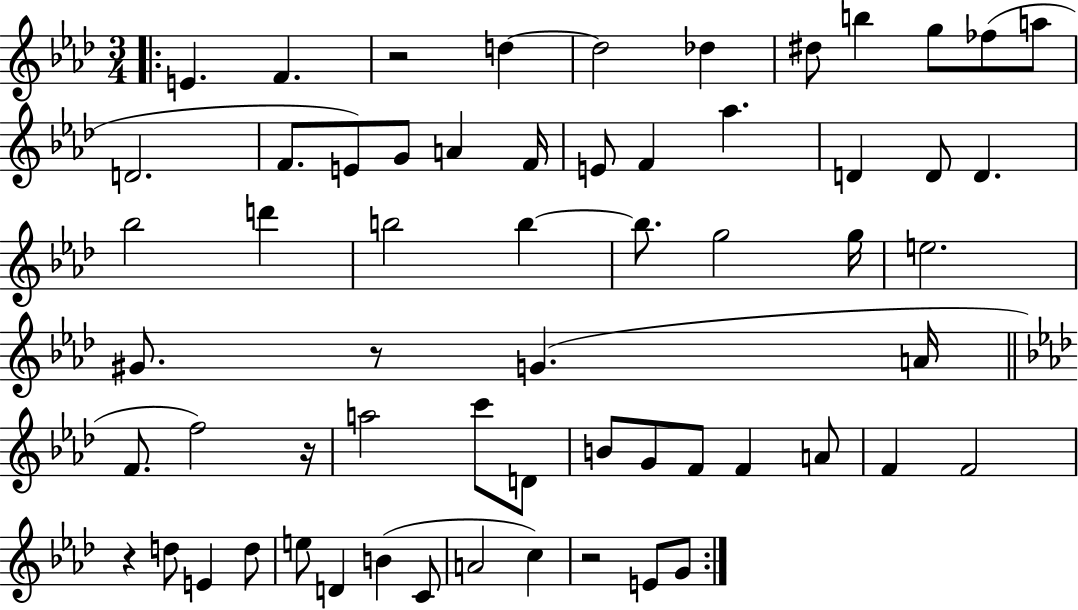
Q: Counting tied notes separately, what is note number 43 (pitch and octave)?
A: A4